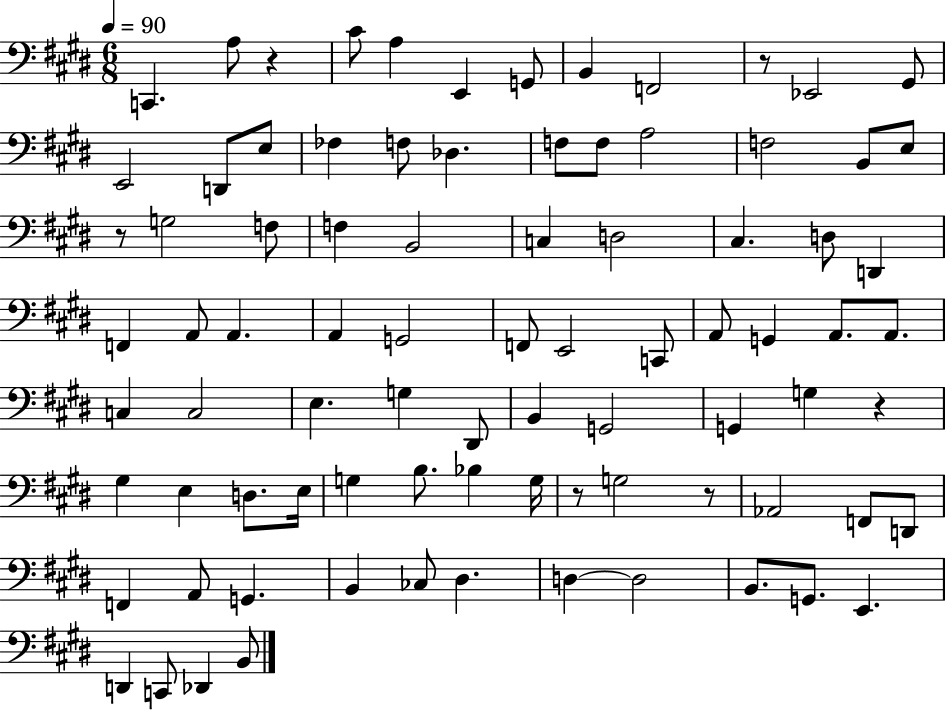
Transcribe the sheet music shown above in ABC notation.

X:1
T:
M:6/8
L:1/8
Q:1/4=90
K:E clef=bass
=C,,3 A, z2 | C A,2 E,,2 =G,, | B,,2 =F,,4 | z _E,,4 G,, |
E,,4 =D,, E, | _F,2 =F, _D,3 | =F, =F, A,4 | =F,4 B,, E, |
z =G,4 =F, | =F,2 B,,4 | =C,2 =D,4 | C,3 =D, =D,,2 |
=F,,2 A,, A,,3 | A,,2 =G,,4 | =F,, E,,4 =C,, | A,, =G,,2 A,,3/2 A,,3/2 |
=C,2 =C,4 | E,3 =G,2 D,, | B,,2 =G,,4 | =G,,2 =G,2 z2 |
G,2 E,2 =D,3/2 E,/2 | =G,2 B,3/2 _B,2 =G,/2 | z =G,4 z | _A,,4 =F,, =D,, |
=F,,2 A,, =G,,3 | B,,2 _C, D,3 | =D,2- =D,4 | B,,3/2 =G,,3/2 E,,3 |
=D,,2 =C,, _D,,2 B,, |]